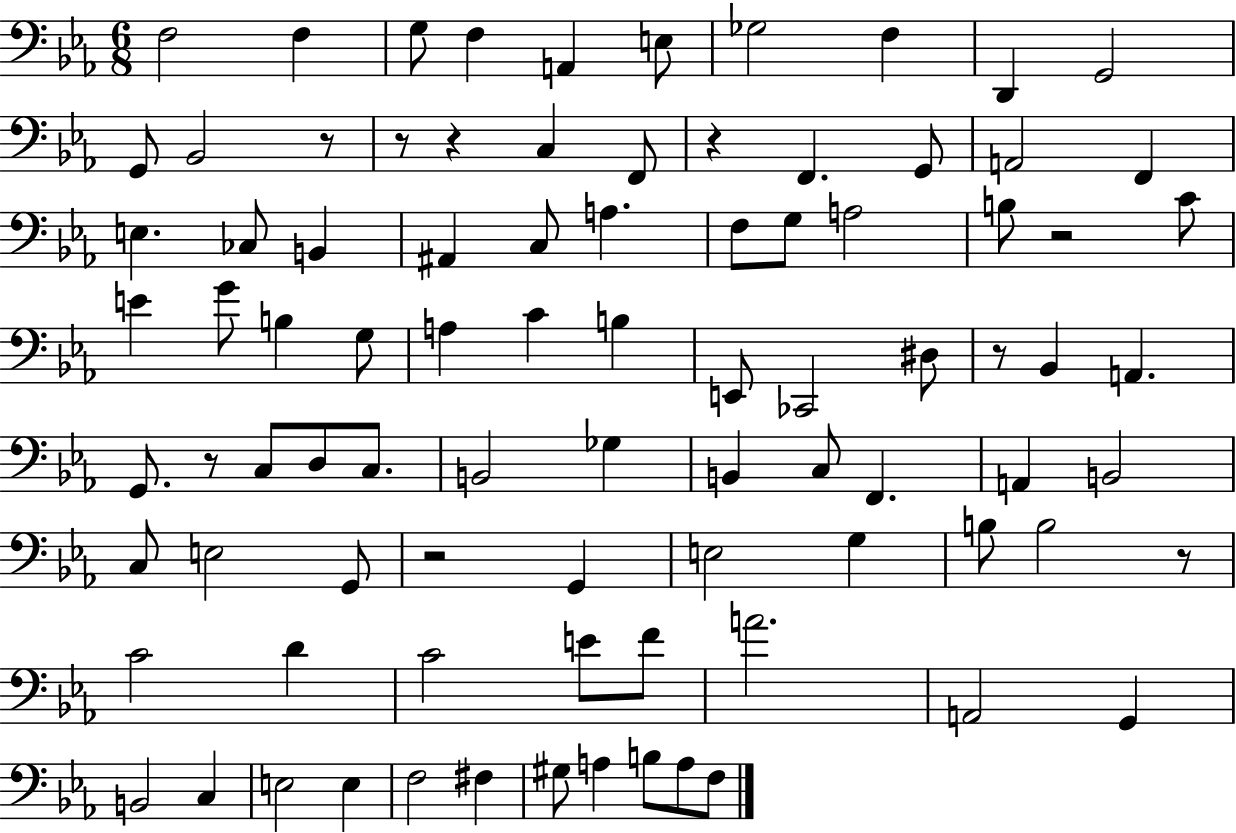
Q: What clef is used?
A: bass